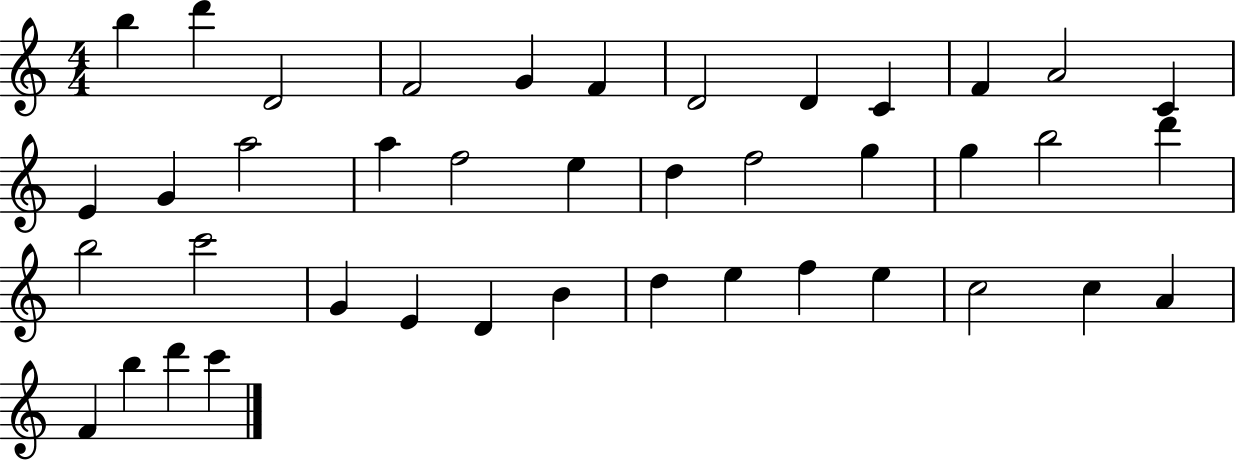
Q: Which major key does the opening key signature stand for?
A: C major